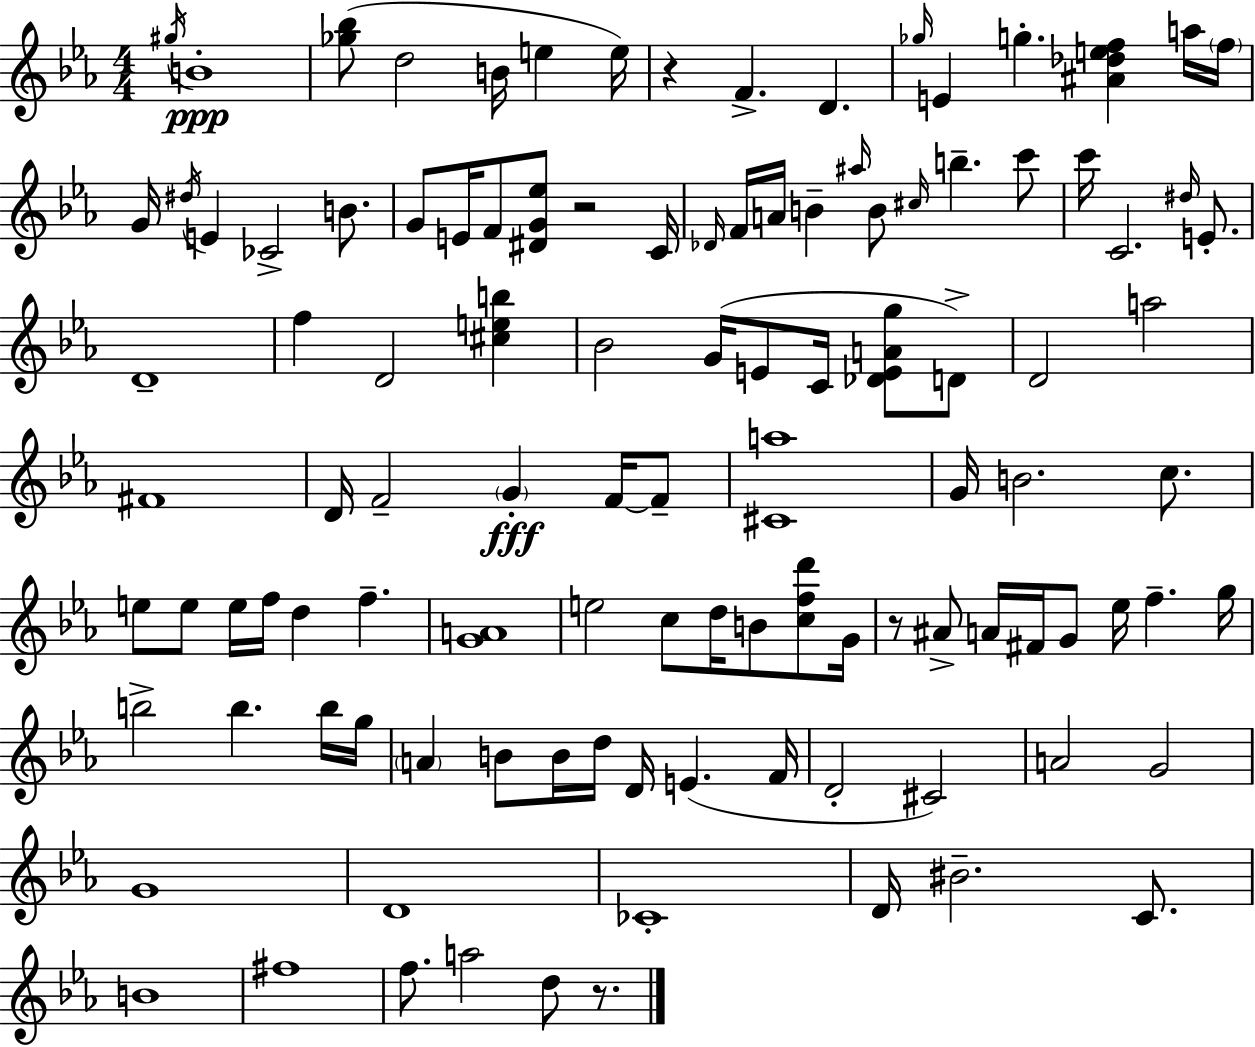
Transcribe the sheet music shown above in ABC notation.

X:1
T:
M:4/4
L:1/8
K:Cm
{/^g/2} !ppp!.=B8 | ([_gb] d4 =B/2 =e2 =e/2) | z2 !accent!F3 D3 | {_g/2} =E2 .=g3 [^A_d=ef]2 =a/2 f/2 |
G/2 {/^d/2} =E2 !accent!_C4 =B3/2 | G =E/2 F [^DG_e] z4 C/2 | {_D/2} F/2 =A/2 !tenuto!=B2 {^a/2} =B {^c/2} !tenuto!=b3 =c' | c'/2 C6 {^d/2} .=E3/2 |
!tenuto!D8 | f2 D4 [^c=e=b]2 | B4 (G/2 =E C/2 [_D=E=Ag] !accent!=D) | D4 =a4 |
^F8 | D/2 !tenuto!F4 !fff!.G2 F/2- !tenuto!F | [^C=a]8 | G/2 =B6 c3/2 |
=e =e =e/2 f/2 d2 !tenuto!f3 | [G=A]8 | =e4 c d/2 =B [cfd'] G/2 | z !accent!^A =A/2 ^F/2 G e/2 !tenuto!=f3 g/2 |
!accent!=b4 =b3 =b/2 g/2 | =A2 =B =B/2 d/2 D/2 (=E3 F/2 | .D4 ^C4) | =A4 G4 |
G8 | D8 | ._C8 | D/2 !tenuto!^B6 C3/2 |
=B8 | ^f8 | f3/2 =a4 d z3/2 |]